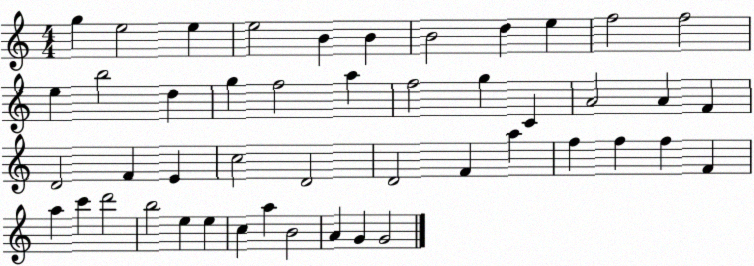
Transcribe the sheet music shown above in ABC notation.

X:1
T:
M:4/4
L:1/8
K:C
g2 e4 e2 | e4 B2 B2 | B4 d2 e2 | f4 f4 |
e2 b4 d2 | g2 f4 a2 | f4 g2 C2 | A4 A2 F2 |
D4 F2 E2 | c4 D4 | D4 F2 a2 | f2 f2 f2 F2 |
a2 c'2 d'4 | b4 e2 e2 | c2 a2 B4 | A2 G2 G4 |]